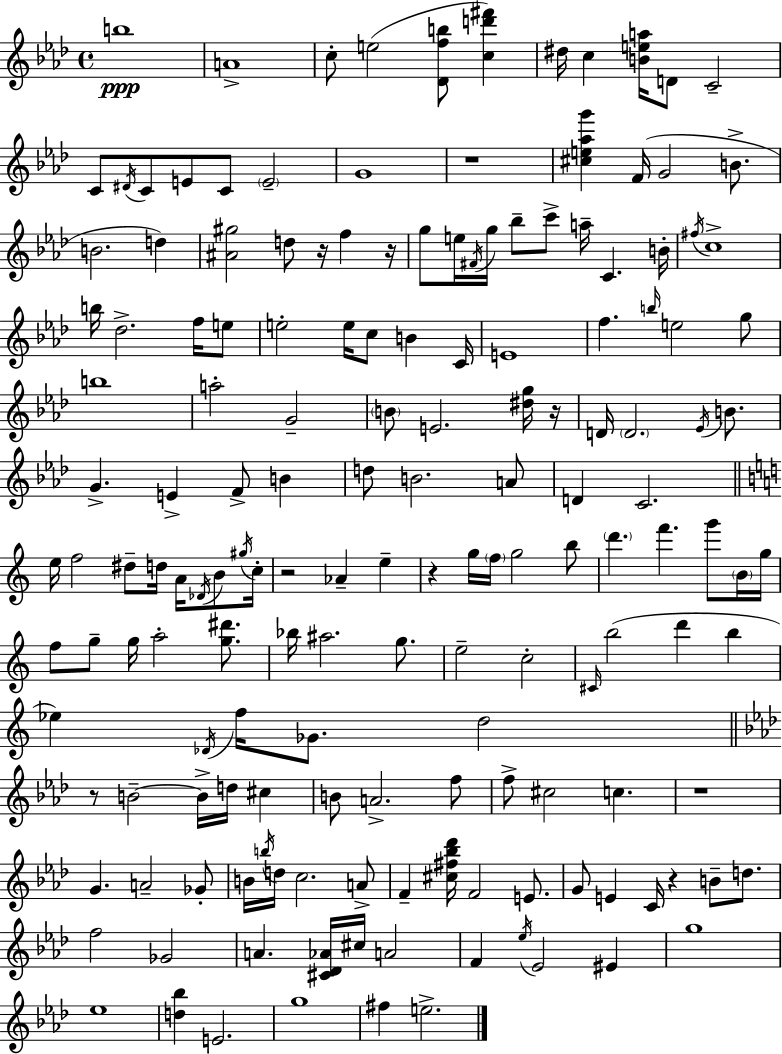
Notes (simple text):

B5/w A4/w C5/e E5/h [Db4,F5,B5]/e [C5,D6,F#6]/q D#5/s C5/q [B4,E5,A5]/s D4/e C4/h C4/e {D#4/s} C4/e E4/e C4/e E4/h G4/w R/w [C#5,E5,Ab5,G6]/q F4/s G4/h B4/e. B4/h. D5/q [A#4,G#5]/h D5/e R/s F5/q R/s G5/e E5/s {F#4/s} G5/s Bb5/e C6/e A5/s C4/q. B4/s {F#5/s} C5/w B5/s Db5/h. F5/s E5/e E5/h E5/s C5/e B4/q C4/s E4/w F5/q. {B5/s} E5/h G5/e B5/w A5/h G4/h B4/e E4/h. [D#5,G5]/s R/s D4/s D4/h. {Eb4/s} B4/e. G4/q. E4/q F4/e B4/q D5/e B4/h. A4/e D4/q C4/h. E5/s F5/h D#5/e D5/s A4/s {Db4/s} B4/e {G#5/s} C5/s R/h Ab4/q E5/q R/q G5/s F5/s G5/h B5/e D6/q. F6/q. G6/e B4/s G5/s F5/e G5/e G5/s A5/h [G5,D#6]/e. Bb5/s A#5/h. G5/e. E5/h C5/h {C#4/s} B5/h D6/q B5/q Eb5/q {Db4/s} F5/s Gb4/e. D5/h R/e B4/h B4/s D5/s C#5/q B4/e A4/h. F5/e F5/e C#5/h C5/q. R/w G4/q. A4/h Gb4/e B4/s {B5/s} D5/s C5/h. A4/e F4/q [C#5,F#5,Bb5,Db6]/s F4/h E4/e. G4/e E4/q C4/s R/q B4/e D5/e. F5/h Gb4/h A4/q. [C#4,Db4,Ab4]/s C#5/s A4/h F4/q {Eb5/s} Eb4/h E#4/q G5/w Eb5/w [D5,Bb5]/q E4/h. G5/w F#5/q E5/h.